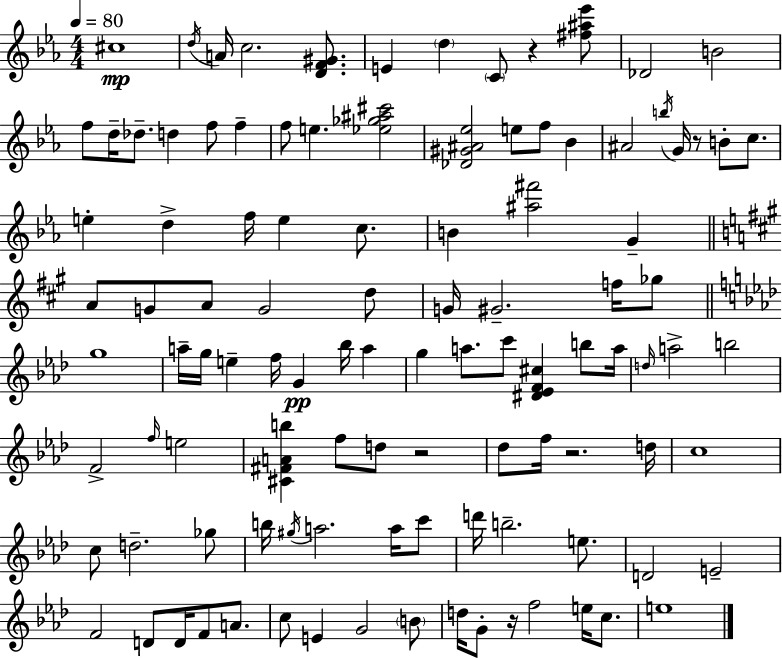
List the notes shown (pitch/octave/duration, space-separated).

C#5/w {D5/s} A4/s C5/h. [D4,F4,G#4]/e. E4/q D5/q C4/e R/q [F#5,A#5,Eb6]/e Db4/h B4/h F5/e D5/s Db5/e. D5/q F5/e F5/q F5/e E5/q. [Eb5,Gb5,A#5,C#6]/h [Db4,G#4,A#4,Eb5]/h E5/e F5/e Bb4/q A#4/h {B5/s} G4/s R/e B4/e C5/e. E5/q D5/q F5/s E5/q C5/e. B4/q [A#5,F#6]/h G4/q A4/e G4/e A4/e G4/h D5/e G4/s G#4/h. F5/s Gb5/e G5/w A5/s G5/s E5/q F5/s G4/q Bb5/s A5/q G5/q A5/e. C6/e [D#4,Eb4,F4,C#5]/q B5/e A5/s {D5/s} A5/h B5/h F4/h {F5/s} E5/h [C#4,F#4,A4,B5]/q F5/e D5/e R/h Db5/e F5/s R/h. D5/s C5/w C5/e D5/h. Gb5/e B5/s {G#5/s} A5/h. A5/s C6/e D6/s B5/h. E5/e. D4/h E4/h F4/h D4/e D4/s F4/e A4/e. C5/e E4/q G4/h B4/e D5/s G4/e R/s F5/h E5/s C5/e. E5/w